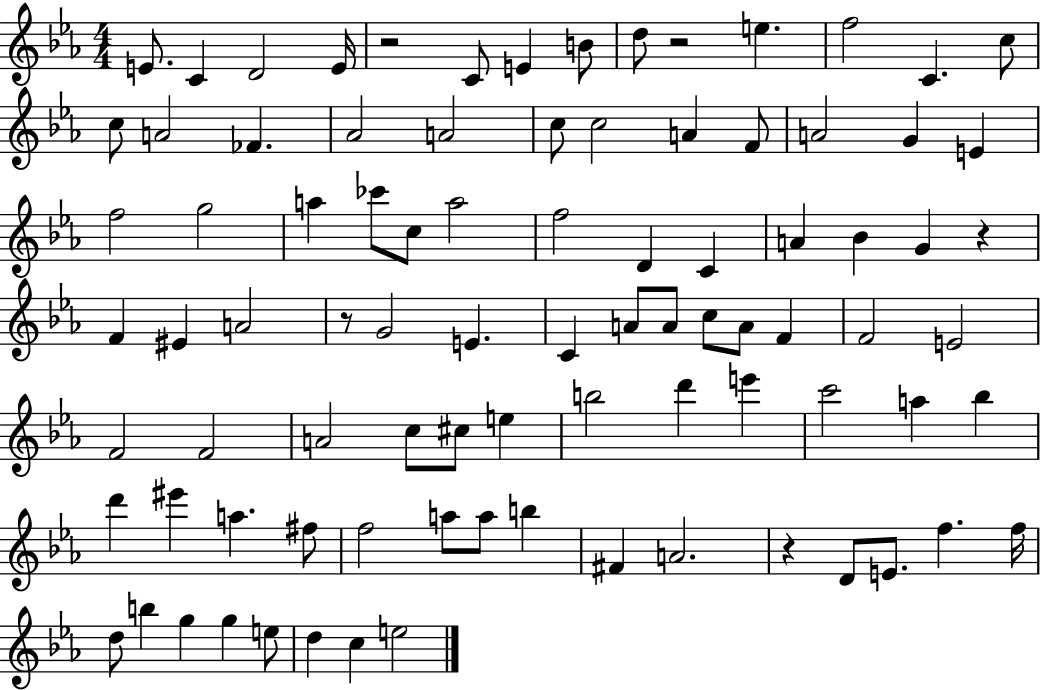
{
  \clef treble
  \numericTimeSignature
  \time 4/4
  \key ees \major
  e'8. c'4 d'2 e'16 | r2 c'8 e'4 b'8 | d''8 r2 e''4. | f''2 c'4. c''8 | \break c''8 a'2 fes'4. | aes'2 a'2 | c''8 c''2 a'4 f'8 | a'2 g'4 e'4 | \break f''2 g''2 | a''4 ces'''8 c''8 a''2 | f''2 d'4 c'4 | a'4 bes'4 g'4 r4 | \break f'4 eis'4 a'2 | r8 g'2 e'4. | c'4 a'8 a'8 c''8 a'8 f'4 | f'2 e'2 | \break f'2 f'2 | a'2 c''8 cis''8 e''4 | b''2 d'''4 e'''4 | c'''2 a''4 bes''4 | \break d'''4 eis'''4 a''4. fis''8 | f''2 a''8 a''8 b''4 | fis'4 a'2. | r4 d'8 e'8. f''4. f''16 | \break d''8 b''4 g''4 g''4 e''8 | d''4 c''4 e''2 | \bar "|."
}